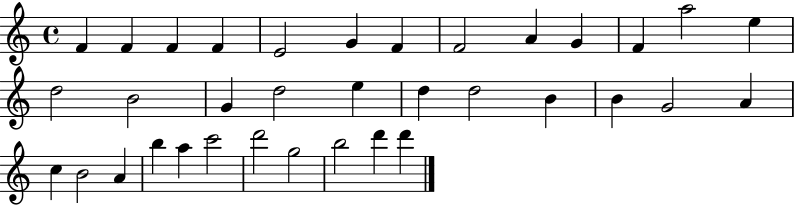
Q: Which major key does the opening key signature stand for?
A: C major